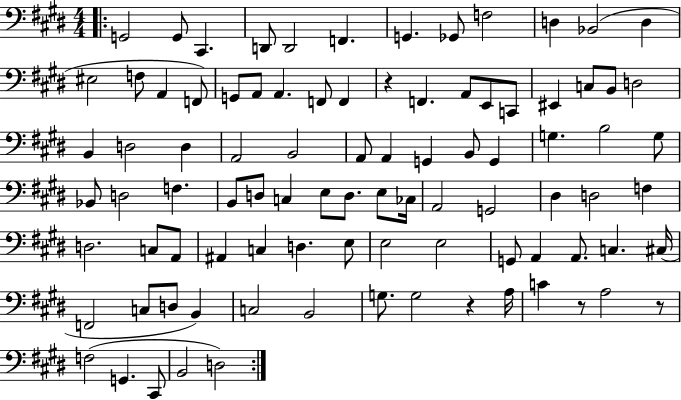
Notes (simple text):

G2/h G2/e C#2/q. D2/e D2/h F2/q. G2/q. Gb2/e F3/h D3/q Bb2/h D3/q E#3/h F3/e A2/q F2/e G2/e A2/e A2/q. F2/e F2/q R/q F2/q. A2/e E2/e C2/e E#2/q C3/e B2/e D3/h B2/q D3/h D3/q A2/h B2/h A2/e A2/q G2/q B2/e G2/q G3/q. B3/h G3/e Bb2/e D3/h F3/q. B2/e D3/e C3/q E3/e D3/e. E3/e Cb3/s A2/h G2/h D#3/q D3/h F3/q D3/h. C3/e A2/e A#2/q C3/q D3/q. E3/e E3/h E3/h G2/e A2/q A2/e. C3/q. C#3/s F2/h C3/e D3/e B2/q C3/h B2/h G3/e. G3/h R/q A3/s C4/q R/e A3/h R/e F3/h G2/q. C#2/e B2/h D3/h